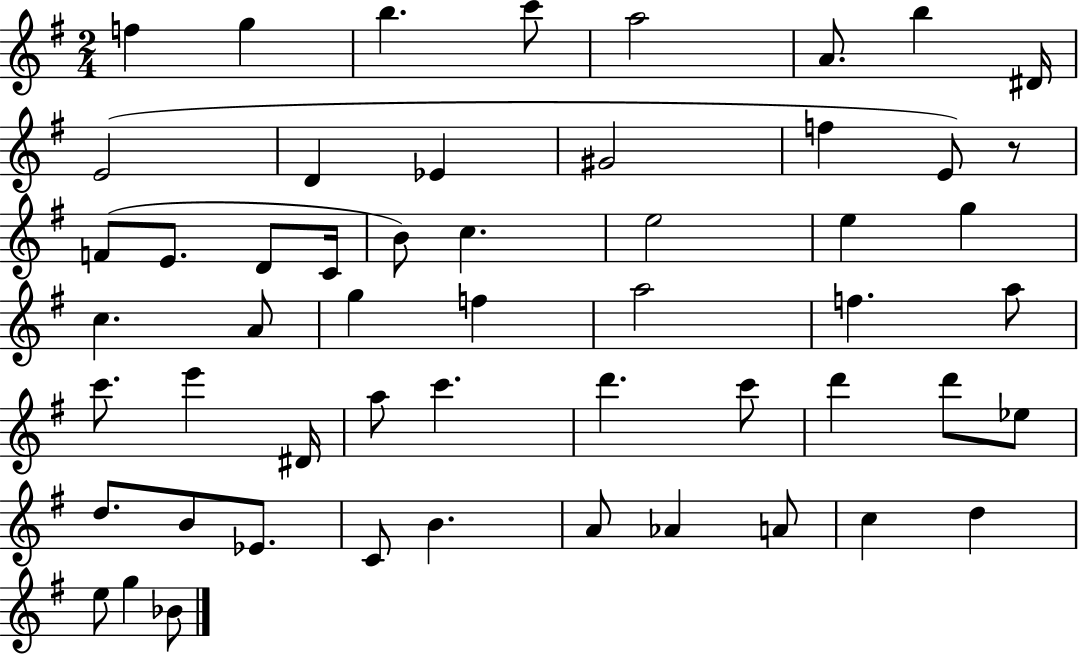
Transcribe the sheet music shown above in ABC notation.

X:1
T:
M:2/4
L:1/8
K:G
=f2 g2 | b3 c' | a4 | A3/2 b2 ^D/2 |
(E4 | D2 _E2 | ^G4 | =f2 E) z |
(=F E3/2 D C/2 | B) c3 | e4 | e2 g2 |
c3 A | g2 =f2 | a4 | =f3 a |
c'3/2 e'2 ^D/2 | a c'3 | d'3 c' | d'2 d' _e |
d3/2 B _E3/2 | C B3 | A _A2 =A | c2 d2 |
e g2 _B |]